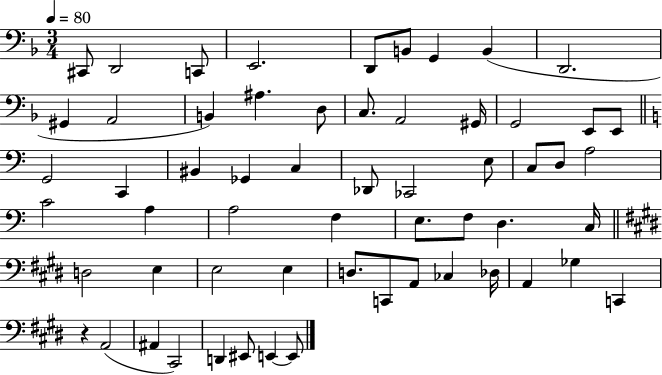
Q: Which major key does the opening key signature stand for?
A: F major